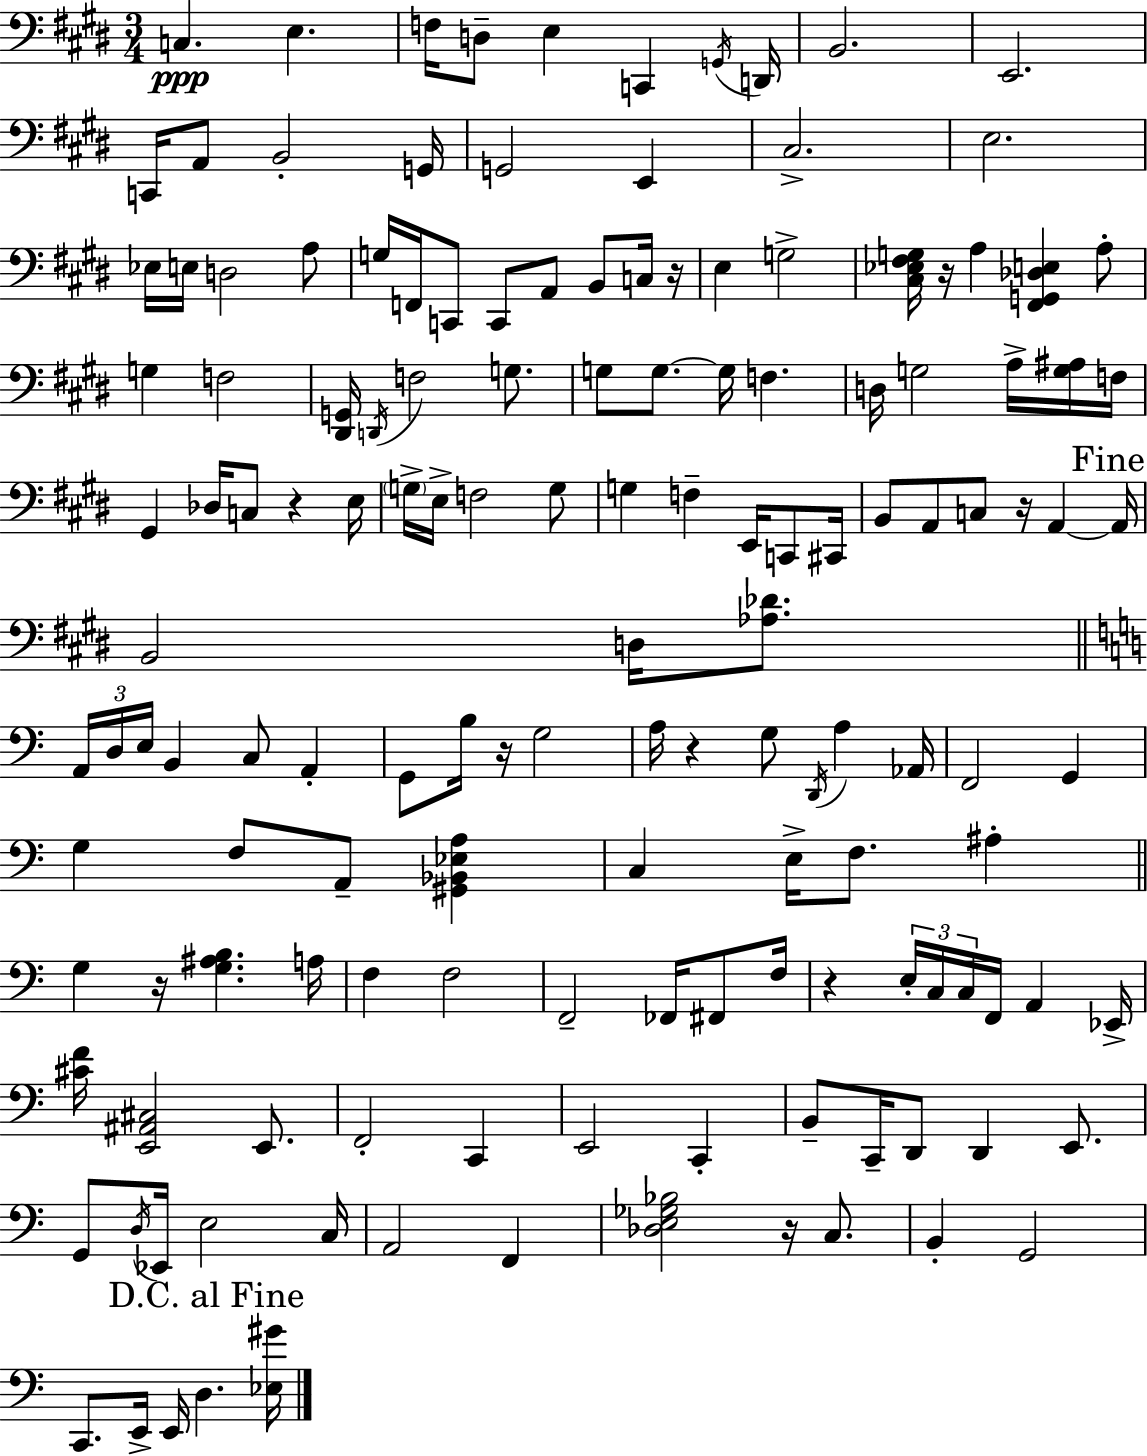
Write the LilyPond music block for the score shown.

{
  \clef bass
  \numericTimeSignature
  \time 3/4
  \key e \major
  c4.\ppp e4. | f16 d8-- e4 c,4 \acciaccatura { g,16 } d,16 | b,2. | e,2. | \break c,16 a,8 b,2-. g,16 | g,2 e,4 | cis2.-> | e2. | \break ees16 e16 d2 a8 | g16 f,16 c,8 c,8 a,8 b,8 c16 r16 | e4 g2-> | <cis ees fis g>16 r16 a4 <fis, g, des e>4 a8-. | \break g4 f2 | <dis, g,>16 \acciaccatura { d,16 } f2 g8. | g8 g8.~ g16 f4. | d16 g2 a16-> <g ais>16 f16 | \break gis,4 des16 c8 r4 e16 | \parenthesize g16-> e16-> f2 g8 | g4 f4-- e,16 c,8 cis,16 | b,8 a,8 c8 r16 a,4~ a,16 | \break \once \override Score.RehearsalMark.break-visibility = #begin-of-line-invisible \once \override Score.RehearsalMark.self-alignment-X = #RIGHT \mark "Fine" b,2 d16 <aes des'>8. | \bar "||" \break \key a \minor \tuplet 3/2 { a,16 d16 e16 } b,4 c8 a,4-. | g,8 b16 r16 g2 | a16 r4 g8 \acciaccatura { d,16 } a4 aes,16 | f,2 g,4 | \break g4 f8 a,8-- <gis, bes, ees a>4 | c4 e16-> f8. ais4-. | \bar "||" \break \key a \minor g4 r16 <g ais b>4. a16 | f4 f2 | f,2-- fes,16 fis,8 f16 | r4 \tuplet 3/2 { e16-. c16 c16 } f,16 a,4 ees,16-> | \break <cis' f'>16 <e, ais, cis>2 e,8. | f,2-. c,4 | e,2 c,4-. | b,8-- c,16-- d,8 d,4 e,8. | \break g,8 \acciaccatura { d16 } ees,16 e2 c16 | a,2 f,4 | <des e ges bes>2 r16 c8. | b,4-. g,2 | \break c,8. e,16-> e,16 d4. <ees gis'>16 | \once \override Score.RehearsalMark.break-visibility = #begin-of-line-invisible \once \override Score.RehearsalMark.self-alignment-X = #RIGHT \mark "D.C. al Fine" \bar "|."
}